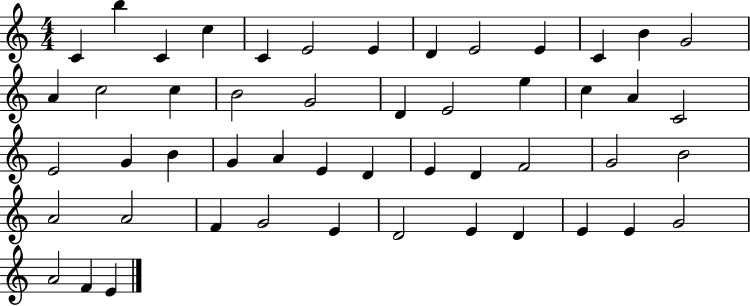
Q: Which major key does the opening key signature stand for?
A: C major